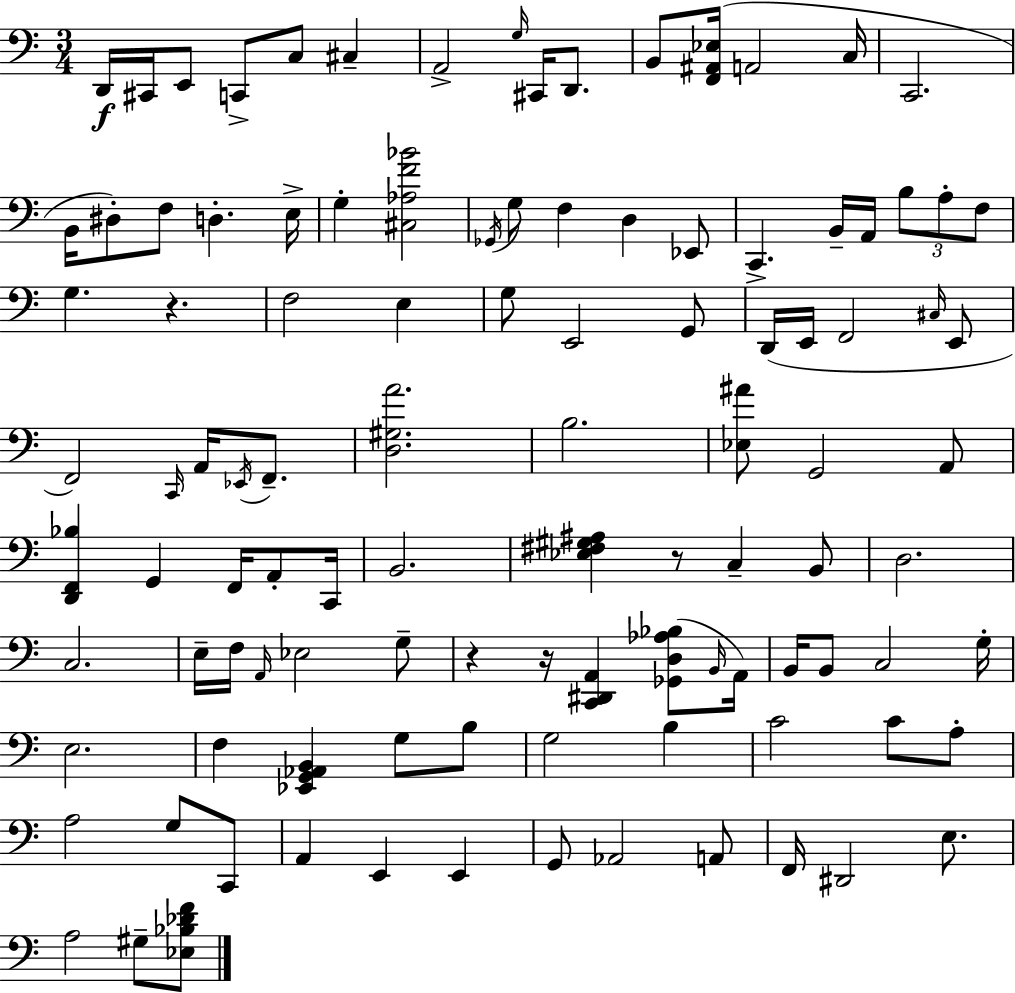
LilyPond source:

{
  \clef bass
  \numericTimeSignature
  \time 3/4
  \key c \major
  d,16\f cis,16 e,8 c,8-> c8 cis4-- | a,2-> \grace { g16 } cis,16 d,8. | b,8 <f, ais, ees>16( a,2 c16 | c,2. | \break b,16 dis8-.) f8 d4.-. e16-> | g4-. <cis aes f' bes'>2 | \acciaccatura { ges,16 } g8 f4 d4 ees,8 | c,4.-> b,16-- a,16 \tuplet 3/2 { b8 a8-. f8 } | \break g4. r4. | f2 e4 | g8 e,2 g,8 | d,16( e,16 f,2 \grace { cis16 } e,8 | \break f,2) \grace { c,16 } a,16 \acciaccatura { ees,16 } f,8.-- | <d gis a'>2. | b2. | <ees ais'>8 g,2 a,8 | \break <d, f, bes>4 g,4 f,16 a,8-. c,16 | b,2. | <ees fis gis ais>4 r8 c4-- b,8 | d2. | \break c2. | e16-- f16 \grace { a,16 } ees2 g8-- | r4 r16 <c, dis, a,>4 <ges, d aes bes>8( \grace { b,16 } a,16) | b,16 b,8 c2 g16-. | \break e2. | f4 <ees, g, aes, b,>4 g8 b8 | g2 b4 | c'2 c'8 a8-. | \break a2 g8 c,8 | a,4 e,4 e,4 | g,8 aes,2 a,8 | f,16 dis,2 e8. | \break a2 gis8-- <ees bes des' f'>8 | \bar "|."
}